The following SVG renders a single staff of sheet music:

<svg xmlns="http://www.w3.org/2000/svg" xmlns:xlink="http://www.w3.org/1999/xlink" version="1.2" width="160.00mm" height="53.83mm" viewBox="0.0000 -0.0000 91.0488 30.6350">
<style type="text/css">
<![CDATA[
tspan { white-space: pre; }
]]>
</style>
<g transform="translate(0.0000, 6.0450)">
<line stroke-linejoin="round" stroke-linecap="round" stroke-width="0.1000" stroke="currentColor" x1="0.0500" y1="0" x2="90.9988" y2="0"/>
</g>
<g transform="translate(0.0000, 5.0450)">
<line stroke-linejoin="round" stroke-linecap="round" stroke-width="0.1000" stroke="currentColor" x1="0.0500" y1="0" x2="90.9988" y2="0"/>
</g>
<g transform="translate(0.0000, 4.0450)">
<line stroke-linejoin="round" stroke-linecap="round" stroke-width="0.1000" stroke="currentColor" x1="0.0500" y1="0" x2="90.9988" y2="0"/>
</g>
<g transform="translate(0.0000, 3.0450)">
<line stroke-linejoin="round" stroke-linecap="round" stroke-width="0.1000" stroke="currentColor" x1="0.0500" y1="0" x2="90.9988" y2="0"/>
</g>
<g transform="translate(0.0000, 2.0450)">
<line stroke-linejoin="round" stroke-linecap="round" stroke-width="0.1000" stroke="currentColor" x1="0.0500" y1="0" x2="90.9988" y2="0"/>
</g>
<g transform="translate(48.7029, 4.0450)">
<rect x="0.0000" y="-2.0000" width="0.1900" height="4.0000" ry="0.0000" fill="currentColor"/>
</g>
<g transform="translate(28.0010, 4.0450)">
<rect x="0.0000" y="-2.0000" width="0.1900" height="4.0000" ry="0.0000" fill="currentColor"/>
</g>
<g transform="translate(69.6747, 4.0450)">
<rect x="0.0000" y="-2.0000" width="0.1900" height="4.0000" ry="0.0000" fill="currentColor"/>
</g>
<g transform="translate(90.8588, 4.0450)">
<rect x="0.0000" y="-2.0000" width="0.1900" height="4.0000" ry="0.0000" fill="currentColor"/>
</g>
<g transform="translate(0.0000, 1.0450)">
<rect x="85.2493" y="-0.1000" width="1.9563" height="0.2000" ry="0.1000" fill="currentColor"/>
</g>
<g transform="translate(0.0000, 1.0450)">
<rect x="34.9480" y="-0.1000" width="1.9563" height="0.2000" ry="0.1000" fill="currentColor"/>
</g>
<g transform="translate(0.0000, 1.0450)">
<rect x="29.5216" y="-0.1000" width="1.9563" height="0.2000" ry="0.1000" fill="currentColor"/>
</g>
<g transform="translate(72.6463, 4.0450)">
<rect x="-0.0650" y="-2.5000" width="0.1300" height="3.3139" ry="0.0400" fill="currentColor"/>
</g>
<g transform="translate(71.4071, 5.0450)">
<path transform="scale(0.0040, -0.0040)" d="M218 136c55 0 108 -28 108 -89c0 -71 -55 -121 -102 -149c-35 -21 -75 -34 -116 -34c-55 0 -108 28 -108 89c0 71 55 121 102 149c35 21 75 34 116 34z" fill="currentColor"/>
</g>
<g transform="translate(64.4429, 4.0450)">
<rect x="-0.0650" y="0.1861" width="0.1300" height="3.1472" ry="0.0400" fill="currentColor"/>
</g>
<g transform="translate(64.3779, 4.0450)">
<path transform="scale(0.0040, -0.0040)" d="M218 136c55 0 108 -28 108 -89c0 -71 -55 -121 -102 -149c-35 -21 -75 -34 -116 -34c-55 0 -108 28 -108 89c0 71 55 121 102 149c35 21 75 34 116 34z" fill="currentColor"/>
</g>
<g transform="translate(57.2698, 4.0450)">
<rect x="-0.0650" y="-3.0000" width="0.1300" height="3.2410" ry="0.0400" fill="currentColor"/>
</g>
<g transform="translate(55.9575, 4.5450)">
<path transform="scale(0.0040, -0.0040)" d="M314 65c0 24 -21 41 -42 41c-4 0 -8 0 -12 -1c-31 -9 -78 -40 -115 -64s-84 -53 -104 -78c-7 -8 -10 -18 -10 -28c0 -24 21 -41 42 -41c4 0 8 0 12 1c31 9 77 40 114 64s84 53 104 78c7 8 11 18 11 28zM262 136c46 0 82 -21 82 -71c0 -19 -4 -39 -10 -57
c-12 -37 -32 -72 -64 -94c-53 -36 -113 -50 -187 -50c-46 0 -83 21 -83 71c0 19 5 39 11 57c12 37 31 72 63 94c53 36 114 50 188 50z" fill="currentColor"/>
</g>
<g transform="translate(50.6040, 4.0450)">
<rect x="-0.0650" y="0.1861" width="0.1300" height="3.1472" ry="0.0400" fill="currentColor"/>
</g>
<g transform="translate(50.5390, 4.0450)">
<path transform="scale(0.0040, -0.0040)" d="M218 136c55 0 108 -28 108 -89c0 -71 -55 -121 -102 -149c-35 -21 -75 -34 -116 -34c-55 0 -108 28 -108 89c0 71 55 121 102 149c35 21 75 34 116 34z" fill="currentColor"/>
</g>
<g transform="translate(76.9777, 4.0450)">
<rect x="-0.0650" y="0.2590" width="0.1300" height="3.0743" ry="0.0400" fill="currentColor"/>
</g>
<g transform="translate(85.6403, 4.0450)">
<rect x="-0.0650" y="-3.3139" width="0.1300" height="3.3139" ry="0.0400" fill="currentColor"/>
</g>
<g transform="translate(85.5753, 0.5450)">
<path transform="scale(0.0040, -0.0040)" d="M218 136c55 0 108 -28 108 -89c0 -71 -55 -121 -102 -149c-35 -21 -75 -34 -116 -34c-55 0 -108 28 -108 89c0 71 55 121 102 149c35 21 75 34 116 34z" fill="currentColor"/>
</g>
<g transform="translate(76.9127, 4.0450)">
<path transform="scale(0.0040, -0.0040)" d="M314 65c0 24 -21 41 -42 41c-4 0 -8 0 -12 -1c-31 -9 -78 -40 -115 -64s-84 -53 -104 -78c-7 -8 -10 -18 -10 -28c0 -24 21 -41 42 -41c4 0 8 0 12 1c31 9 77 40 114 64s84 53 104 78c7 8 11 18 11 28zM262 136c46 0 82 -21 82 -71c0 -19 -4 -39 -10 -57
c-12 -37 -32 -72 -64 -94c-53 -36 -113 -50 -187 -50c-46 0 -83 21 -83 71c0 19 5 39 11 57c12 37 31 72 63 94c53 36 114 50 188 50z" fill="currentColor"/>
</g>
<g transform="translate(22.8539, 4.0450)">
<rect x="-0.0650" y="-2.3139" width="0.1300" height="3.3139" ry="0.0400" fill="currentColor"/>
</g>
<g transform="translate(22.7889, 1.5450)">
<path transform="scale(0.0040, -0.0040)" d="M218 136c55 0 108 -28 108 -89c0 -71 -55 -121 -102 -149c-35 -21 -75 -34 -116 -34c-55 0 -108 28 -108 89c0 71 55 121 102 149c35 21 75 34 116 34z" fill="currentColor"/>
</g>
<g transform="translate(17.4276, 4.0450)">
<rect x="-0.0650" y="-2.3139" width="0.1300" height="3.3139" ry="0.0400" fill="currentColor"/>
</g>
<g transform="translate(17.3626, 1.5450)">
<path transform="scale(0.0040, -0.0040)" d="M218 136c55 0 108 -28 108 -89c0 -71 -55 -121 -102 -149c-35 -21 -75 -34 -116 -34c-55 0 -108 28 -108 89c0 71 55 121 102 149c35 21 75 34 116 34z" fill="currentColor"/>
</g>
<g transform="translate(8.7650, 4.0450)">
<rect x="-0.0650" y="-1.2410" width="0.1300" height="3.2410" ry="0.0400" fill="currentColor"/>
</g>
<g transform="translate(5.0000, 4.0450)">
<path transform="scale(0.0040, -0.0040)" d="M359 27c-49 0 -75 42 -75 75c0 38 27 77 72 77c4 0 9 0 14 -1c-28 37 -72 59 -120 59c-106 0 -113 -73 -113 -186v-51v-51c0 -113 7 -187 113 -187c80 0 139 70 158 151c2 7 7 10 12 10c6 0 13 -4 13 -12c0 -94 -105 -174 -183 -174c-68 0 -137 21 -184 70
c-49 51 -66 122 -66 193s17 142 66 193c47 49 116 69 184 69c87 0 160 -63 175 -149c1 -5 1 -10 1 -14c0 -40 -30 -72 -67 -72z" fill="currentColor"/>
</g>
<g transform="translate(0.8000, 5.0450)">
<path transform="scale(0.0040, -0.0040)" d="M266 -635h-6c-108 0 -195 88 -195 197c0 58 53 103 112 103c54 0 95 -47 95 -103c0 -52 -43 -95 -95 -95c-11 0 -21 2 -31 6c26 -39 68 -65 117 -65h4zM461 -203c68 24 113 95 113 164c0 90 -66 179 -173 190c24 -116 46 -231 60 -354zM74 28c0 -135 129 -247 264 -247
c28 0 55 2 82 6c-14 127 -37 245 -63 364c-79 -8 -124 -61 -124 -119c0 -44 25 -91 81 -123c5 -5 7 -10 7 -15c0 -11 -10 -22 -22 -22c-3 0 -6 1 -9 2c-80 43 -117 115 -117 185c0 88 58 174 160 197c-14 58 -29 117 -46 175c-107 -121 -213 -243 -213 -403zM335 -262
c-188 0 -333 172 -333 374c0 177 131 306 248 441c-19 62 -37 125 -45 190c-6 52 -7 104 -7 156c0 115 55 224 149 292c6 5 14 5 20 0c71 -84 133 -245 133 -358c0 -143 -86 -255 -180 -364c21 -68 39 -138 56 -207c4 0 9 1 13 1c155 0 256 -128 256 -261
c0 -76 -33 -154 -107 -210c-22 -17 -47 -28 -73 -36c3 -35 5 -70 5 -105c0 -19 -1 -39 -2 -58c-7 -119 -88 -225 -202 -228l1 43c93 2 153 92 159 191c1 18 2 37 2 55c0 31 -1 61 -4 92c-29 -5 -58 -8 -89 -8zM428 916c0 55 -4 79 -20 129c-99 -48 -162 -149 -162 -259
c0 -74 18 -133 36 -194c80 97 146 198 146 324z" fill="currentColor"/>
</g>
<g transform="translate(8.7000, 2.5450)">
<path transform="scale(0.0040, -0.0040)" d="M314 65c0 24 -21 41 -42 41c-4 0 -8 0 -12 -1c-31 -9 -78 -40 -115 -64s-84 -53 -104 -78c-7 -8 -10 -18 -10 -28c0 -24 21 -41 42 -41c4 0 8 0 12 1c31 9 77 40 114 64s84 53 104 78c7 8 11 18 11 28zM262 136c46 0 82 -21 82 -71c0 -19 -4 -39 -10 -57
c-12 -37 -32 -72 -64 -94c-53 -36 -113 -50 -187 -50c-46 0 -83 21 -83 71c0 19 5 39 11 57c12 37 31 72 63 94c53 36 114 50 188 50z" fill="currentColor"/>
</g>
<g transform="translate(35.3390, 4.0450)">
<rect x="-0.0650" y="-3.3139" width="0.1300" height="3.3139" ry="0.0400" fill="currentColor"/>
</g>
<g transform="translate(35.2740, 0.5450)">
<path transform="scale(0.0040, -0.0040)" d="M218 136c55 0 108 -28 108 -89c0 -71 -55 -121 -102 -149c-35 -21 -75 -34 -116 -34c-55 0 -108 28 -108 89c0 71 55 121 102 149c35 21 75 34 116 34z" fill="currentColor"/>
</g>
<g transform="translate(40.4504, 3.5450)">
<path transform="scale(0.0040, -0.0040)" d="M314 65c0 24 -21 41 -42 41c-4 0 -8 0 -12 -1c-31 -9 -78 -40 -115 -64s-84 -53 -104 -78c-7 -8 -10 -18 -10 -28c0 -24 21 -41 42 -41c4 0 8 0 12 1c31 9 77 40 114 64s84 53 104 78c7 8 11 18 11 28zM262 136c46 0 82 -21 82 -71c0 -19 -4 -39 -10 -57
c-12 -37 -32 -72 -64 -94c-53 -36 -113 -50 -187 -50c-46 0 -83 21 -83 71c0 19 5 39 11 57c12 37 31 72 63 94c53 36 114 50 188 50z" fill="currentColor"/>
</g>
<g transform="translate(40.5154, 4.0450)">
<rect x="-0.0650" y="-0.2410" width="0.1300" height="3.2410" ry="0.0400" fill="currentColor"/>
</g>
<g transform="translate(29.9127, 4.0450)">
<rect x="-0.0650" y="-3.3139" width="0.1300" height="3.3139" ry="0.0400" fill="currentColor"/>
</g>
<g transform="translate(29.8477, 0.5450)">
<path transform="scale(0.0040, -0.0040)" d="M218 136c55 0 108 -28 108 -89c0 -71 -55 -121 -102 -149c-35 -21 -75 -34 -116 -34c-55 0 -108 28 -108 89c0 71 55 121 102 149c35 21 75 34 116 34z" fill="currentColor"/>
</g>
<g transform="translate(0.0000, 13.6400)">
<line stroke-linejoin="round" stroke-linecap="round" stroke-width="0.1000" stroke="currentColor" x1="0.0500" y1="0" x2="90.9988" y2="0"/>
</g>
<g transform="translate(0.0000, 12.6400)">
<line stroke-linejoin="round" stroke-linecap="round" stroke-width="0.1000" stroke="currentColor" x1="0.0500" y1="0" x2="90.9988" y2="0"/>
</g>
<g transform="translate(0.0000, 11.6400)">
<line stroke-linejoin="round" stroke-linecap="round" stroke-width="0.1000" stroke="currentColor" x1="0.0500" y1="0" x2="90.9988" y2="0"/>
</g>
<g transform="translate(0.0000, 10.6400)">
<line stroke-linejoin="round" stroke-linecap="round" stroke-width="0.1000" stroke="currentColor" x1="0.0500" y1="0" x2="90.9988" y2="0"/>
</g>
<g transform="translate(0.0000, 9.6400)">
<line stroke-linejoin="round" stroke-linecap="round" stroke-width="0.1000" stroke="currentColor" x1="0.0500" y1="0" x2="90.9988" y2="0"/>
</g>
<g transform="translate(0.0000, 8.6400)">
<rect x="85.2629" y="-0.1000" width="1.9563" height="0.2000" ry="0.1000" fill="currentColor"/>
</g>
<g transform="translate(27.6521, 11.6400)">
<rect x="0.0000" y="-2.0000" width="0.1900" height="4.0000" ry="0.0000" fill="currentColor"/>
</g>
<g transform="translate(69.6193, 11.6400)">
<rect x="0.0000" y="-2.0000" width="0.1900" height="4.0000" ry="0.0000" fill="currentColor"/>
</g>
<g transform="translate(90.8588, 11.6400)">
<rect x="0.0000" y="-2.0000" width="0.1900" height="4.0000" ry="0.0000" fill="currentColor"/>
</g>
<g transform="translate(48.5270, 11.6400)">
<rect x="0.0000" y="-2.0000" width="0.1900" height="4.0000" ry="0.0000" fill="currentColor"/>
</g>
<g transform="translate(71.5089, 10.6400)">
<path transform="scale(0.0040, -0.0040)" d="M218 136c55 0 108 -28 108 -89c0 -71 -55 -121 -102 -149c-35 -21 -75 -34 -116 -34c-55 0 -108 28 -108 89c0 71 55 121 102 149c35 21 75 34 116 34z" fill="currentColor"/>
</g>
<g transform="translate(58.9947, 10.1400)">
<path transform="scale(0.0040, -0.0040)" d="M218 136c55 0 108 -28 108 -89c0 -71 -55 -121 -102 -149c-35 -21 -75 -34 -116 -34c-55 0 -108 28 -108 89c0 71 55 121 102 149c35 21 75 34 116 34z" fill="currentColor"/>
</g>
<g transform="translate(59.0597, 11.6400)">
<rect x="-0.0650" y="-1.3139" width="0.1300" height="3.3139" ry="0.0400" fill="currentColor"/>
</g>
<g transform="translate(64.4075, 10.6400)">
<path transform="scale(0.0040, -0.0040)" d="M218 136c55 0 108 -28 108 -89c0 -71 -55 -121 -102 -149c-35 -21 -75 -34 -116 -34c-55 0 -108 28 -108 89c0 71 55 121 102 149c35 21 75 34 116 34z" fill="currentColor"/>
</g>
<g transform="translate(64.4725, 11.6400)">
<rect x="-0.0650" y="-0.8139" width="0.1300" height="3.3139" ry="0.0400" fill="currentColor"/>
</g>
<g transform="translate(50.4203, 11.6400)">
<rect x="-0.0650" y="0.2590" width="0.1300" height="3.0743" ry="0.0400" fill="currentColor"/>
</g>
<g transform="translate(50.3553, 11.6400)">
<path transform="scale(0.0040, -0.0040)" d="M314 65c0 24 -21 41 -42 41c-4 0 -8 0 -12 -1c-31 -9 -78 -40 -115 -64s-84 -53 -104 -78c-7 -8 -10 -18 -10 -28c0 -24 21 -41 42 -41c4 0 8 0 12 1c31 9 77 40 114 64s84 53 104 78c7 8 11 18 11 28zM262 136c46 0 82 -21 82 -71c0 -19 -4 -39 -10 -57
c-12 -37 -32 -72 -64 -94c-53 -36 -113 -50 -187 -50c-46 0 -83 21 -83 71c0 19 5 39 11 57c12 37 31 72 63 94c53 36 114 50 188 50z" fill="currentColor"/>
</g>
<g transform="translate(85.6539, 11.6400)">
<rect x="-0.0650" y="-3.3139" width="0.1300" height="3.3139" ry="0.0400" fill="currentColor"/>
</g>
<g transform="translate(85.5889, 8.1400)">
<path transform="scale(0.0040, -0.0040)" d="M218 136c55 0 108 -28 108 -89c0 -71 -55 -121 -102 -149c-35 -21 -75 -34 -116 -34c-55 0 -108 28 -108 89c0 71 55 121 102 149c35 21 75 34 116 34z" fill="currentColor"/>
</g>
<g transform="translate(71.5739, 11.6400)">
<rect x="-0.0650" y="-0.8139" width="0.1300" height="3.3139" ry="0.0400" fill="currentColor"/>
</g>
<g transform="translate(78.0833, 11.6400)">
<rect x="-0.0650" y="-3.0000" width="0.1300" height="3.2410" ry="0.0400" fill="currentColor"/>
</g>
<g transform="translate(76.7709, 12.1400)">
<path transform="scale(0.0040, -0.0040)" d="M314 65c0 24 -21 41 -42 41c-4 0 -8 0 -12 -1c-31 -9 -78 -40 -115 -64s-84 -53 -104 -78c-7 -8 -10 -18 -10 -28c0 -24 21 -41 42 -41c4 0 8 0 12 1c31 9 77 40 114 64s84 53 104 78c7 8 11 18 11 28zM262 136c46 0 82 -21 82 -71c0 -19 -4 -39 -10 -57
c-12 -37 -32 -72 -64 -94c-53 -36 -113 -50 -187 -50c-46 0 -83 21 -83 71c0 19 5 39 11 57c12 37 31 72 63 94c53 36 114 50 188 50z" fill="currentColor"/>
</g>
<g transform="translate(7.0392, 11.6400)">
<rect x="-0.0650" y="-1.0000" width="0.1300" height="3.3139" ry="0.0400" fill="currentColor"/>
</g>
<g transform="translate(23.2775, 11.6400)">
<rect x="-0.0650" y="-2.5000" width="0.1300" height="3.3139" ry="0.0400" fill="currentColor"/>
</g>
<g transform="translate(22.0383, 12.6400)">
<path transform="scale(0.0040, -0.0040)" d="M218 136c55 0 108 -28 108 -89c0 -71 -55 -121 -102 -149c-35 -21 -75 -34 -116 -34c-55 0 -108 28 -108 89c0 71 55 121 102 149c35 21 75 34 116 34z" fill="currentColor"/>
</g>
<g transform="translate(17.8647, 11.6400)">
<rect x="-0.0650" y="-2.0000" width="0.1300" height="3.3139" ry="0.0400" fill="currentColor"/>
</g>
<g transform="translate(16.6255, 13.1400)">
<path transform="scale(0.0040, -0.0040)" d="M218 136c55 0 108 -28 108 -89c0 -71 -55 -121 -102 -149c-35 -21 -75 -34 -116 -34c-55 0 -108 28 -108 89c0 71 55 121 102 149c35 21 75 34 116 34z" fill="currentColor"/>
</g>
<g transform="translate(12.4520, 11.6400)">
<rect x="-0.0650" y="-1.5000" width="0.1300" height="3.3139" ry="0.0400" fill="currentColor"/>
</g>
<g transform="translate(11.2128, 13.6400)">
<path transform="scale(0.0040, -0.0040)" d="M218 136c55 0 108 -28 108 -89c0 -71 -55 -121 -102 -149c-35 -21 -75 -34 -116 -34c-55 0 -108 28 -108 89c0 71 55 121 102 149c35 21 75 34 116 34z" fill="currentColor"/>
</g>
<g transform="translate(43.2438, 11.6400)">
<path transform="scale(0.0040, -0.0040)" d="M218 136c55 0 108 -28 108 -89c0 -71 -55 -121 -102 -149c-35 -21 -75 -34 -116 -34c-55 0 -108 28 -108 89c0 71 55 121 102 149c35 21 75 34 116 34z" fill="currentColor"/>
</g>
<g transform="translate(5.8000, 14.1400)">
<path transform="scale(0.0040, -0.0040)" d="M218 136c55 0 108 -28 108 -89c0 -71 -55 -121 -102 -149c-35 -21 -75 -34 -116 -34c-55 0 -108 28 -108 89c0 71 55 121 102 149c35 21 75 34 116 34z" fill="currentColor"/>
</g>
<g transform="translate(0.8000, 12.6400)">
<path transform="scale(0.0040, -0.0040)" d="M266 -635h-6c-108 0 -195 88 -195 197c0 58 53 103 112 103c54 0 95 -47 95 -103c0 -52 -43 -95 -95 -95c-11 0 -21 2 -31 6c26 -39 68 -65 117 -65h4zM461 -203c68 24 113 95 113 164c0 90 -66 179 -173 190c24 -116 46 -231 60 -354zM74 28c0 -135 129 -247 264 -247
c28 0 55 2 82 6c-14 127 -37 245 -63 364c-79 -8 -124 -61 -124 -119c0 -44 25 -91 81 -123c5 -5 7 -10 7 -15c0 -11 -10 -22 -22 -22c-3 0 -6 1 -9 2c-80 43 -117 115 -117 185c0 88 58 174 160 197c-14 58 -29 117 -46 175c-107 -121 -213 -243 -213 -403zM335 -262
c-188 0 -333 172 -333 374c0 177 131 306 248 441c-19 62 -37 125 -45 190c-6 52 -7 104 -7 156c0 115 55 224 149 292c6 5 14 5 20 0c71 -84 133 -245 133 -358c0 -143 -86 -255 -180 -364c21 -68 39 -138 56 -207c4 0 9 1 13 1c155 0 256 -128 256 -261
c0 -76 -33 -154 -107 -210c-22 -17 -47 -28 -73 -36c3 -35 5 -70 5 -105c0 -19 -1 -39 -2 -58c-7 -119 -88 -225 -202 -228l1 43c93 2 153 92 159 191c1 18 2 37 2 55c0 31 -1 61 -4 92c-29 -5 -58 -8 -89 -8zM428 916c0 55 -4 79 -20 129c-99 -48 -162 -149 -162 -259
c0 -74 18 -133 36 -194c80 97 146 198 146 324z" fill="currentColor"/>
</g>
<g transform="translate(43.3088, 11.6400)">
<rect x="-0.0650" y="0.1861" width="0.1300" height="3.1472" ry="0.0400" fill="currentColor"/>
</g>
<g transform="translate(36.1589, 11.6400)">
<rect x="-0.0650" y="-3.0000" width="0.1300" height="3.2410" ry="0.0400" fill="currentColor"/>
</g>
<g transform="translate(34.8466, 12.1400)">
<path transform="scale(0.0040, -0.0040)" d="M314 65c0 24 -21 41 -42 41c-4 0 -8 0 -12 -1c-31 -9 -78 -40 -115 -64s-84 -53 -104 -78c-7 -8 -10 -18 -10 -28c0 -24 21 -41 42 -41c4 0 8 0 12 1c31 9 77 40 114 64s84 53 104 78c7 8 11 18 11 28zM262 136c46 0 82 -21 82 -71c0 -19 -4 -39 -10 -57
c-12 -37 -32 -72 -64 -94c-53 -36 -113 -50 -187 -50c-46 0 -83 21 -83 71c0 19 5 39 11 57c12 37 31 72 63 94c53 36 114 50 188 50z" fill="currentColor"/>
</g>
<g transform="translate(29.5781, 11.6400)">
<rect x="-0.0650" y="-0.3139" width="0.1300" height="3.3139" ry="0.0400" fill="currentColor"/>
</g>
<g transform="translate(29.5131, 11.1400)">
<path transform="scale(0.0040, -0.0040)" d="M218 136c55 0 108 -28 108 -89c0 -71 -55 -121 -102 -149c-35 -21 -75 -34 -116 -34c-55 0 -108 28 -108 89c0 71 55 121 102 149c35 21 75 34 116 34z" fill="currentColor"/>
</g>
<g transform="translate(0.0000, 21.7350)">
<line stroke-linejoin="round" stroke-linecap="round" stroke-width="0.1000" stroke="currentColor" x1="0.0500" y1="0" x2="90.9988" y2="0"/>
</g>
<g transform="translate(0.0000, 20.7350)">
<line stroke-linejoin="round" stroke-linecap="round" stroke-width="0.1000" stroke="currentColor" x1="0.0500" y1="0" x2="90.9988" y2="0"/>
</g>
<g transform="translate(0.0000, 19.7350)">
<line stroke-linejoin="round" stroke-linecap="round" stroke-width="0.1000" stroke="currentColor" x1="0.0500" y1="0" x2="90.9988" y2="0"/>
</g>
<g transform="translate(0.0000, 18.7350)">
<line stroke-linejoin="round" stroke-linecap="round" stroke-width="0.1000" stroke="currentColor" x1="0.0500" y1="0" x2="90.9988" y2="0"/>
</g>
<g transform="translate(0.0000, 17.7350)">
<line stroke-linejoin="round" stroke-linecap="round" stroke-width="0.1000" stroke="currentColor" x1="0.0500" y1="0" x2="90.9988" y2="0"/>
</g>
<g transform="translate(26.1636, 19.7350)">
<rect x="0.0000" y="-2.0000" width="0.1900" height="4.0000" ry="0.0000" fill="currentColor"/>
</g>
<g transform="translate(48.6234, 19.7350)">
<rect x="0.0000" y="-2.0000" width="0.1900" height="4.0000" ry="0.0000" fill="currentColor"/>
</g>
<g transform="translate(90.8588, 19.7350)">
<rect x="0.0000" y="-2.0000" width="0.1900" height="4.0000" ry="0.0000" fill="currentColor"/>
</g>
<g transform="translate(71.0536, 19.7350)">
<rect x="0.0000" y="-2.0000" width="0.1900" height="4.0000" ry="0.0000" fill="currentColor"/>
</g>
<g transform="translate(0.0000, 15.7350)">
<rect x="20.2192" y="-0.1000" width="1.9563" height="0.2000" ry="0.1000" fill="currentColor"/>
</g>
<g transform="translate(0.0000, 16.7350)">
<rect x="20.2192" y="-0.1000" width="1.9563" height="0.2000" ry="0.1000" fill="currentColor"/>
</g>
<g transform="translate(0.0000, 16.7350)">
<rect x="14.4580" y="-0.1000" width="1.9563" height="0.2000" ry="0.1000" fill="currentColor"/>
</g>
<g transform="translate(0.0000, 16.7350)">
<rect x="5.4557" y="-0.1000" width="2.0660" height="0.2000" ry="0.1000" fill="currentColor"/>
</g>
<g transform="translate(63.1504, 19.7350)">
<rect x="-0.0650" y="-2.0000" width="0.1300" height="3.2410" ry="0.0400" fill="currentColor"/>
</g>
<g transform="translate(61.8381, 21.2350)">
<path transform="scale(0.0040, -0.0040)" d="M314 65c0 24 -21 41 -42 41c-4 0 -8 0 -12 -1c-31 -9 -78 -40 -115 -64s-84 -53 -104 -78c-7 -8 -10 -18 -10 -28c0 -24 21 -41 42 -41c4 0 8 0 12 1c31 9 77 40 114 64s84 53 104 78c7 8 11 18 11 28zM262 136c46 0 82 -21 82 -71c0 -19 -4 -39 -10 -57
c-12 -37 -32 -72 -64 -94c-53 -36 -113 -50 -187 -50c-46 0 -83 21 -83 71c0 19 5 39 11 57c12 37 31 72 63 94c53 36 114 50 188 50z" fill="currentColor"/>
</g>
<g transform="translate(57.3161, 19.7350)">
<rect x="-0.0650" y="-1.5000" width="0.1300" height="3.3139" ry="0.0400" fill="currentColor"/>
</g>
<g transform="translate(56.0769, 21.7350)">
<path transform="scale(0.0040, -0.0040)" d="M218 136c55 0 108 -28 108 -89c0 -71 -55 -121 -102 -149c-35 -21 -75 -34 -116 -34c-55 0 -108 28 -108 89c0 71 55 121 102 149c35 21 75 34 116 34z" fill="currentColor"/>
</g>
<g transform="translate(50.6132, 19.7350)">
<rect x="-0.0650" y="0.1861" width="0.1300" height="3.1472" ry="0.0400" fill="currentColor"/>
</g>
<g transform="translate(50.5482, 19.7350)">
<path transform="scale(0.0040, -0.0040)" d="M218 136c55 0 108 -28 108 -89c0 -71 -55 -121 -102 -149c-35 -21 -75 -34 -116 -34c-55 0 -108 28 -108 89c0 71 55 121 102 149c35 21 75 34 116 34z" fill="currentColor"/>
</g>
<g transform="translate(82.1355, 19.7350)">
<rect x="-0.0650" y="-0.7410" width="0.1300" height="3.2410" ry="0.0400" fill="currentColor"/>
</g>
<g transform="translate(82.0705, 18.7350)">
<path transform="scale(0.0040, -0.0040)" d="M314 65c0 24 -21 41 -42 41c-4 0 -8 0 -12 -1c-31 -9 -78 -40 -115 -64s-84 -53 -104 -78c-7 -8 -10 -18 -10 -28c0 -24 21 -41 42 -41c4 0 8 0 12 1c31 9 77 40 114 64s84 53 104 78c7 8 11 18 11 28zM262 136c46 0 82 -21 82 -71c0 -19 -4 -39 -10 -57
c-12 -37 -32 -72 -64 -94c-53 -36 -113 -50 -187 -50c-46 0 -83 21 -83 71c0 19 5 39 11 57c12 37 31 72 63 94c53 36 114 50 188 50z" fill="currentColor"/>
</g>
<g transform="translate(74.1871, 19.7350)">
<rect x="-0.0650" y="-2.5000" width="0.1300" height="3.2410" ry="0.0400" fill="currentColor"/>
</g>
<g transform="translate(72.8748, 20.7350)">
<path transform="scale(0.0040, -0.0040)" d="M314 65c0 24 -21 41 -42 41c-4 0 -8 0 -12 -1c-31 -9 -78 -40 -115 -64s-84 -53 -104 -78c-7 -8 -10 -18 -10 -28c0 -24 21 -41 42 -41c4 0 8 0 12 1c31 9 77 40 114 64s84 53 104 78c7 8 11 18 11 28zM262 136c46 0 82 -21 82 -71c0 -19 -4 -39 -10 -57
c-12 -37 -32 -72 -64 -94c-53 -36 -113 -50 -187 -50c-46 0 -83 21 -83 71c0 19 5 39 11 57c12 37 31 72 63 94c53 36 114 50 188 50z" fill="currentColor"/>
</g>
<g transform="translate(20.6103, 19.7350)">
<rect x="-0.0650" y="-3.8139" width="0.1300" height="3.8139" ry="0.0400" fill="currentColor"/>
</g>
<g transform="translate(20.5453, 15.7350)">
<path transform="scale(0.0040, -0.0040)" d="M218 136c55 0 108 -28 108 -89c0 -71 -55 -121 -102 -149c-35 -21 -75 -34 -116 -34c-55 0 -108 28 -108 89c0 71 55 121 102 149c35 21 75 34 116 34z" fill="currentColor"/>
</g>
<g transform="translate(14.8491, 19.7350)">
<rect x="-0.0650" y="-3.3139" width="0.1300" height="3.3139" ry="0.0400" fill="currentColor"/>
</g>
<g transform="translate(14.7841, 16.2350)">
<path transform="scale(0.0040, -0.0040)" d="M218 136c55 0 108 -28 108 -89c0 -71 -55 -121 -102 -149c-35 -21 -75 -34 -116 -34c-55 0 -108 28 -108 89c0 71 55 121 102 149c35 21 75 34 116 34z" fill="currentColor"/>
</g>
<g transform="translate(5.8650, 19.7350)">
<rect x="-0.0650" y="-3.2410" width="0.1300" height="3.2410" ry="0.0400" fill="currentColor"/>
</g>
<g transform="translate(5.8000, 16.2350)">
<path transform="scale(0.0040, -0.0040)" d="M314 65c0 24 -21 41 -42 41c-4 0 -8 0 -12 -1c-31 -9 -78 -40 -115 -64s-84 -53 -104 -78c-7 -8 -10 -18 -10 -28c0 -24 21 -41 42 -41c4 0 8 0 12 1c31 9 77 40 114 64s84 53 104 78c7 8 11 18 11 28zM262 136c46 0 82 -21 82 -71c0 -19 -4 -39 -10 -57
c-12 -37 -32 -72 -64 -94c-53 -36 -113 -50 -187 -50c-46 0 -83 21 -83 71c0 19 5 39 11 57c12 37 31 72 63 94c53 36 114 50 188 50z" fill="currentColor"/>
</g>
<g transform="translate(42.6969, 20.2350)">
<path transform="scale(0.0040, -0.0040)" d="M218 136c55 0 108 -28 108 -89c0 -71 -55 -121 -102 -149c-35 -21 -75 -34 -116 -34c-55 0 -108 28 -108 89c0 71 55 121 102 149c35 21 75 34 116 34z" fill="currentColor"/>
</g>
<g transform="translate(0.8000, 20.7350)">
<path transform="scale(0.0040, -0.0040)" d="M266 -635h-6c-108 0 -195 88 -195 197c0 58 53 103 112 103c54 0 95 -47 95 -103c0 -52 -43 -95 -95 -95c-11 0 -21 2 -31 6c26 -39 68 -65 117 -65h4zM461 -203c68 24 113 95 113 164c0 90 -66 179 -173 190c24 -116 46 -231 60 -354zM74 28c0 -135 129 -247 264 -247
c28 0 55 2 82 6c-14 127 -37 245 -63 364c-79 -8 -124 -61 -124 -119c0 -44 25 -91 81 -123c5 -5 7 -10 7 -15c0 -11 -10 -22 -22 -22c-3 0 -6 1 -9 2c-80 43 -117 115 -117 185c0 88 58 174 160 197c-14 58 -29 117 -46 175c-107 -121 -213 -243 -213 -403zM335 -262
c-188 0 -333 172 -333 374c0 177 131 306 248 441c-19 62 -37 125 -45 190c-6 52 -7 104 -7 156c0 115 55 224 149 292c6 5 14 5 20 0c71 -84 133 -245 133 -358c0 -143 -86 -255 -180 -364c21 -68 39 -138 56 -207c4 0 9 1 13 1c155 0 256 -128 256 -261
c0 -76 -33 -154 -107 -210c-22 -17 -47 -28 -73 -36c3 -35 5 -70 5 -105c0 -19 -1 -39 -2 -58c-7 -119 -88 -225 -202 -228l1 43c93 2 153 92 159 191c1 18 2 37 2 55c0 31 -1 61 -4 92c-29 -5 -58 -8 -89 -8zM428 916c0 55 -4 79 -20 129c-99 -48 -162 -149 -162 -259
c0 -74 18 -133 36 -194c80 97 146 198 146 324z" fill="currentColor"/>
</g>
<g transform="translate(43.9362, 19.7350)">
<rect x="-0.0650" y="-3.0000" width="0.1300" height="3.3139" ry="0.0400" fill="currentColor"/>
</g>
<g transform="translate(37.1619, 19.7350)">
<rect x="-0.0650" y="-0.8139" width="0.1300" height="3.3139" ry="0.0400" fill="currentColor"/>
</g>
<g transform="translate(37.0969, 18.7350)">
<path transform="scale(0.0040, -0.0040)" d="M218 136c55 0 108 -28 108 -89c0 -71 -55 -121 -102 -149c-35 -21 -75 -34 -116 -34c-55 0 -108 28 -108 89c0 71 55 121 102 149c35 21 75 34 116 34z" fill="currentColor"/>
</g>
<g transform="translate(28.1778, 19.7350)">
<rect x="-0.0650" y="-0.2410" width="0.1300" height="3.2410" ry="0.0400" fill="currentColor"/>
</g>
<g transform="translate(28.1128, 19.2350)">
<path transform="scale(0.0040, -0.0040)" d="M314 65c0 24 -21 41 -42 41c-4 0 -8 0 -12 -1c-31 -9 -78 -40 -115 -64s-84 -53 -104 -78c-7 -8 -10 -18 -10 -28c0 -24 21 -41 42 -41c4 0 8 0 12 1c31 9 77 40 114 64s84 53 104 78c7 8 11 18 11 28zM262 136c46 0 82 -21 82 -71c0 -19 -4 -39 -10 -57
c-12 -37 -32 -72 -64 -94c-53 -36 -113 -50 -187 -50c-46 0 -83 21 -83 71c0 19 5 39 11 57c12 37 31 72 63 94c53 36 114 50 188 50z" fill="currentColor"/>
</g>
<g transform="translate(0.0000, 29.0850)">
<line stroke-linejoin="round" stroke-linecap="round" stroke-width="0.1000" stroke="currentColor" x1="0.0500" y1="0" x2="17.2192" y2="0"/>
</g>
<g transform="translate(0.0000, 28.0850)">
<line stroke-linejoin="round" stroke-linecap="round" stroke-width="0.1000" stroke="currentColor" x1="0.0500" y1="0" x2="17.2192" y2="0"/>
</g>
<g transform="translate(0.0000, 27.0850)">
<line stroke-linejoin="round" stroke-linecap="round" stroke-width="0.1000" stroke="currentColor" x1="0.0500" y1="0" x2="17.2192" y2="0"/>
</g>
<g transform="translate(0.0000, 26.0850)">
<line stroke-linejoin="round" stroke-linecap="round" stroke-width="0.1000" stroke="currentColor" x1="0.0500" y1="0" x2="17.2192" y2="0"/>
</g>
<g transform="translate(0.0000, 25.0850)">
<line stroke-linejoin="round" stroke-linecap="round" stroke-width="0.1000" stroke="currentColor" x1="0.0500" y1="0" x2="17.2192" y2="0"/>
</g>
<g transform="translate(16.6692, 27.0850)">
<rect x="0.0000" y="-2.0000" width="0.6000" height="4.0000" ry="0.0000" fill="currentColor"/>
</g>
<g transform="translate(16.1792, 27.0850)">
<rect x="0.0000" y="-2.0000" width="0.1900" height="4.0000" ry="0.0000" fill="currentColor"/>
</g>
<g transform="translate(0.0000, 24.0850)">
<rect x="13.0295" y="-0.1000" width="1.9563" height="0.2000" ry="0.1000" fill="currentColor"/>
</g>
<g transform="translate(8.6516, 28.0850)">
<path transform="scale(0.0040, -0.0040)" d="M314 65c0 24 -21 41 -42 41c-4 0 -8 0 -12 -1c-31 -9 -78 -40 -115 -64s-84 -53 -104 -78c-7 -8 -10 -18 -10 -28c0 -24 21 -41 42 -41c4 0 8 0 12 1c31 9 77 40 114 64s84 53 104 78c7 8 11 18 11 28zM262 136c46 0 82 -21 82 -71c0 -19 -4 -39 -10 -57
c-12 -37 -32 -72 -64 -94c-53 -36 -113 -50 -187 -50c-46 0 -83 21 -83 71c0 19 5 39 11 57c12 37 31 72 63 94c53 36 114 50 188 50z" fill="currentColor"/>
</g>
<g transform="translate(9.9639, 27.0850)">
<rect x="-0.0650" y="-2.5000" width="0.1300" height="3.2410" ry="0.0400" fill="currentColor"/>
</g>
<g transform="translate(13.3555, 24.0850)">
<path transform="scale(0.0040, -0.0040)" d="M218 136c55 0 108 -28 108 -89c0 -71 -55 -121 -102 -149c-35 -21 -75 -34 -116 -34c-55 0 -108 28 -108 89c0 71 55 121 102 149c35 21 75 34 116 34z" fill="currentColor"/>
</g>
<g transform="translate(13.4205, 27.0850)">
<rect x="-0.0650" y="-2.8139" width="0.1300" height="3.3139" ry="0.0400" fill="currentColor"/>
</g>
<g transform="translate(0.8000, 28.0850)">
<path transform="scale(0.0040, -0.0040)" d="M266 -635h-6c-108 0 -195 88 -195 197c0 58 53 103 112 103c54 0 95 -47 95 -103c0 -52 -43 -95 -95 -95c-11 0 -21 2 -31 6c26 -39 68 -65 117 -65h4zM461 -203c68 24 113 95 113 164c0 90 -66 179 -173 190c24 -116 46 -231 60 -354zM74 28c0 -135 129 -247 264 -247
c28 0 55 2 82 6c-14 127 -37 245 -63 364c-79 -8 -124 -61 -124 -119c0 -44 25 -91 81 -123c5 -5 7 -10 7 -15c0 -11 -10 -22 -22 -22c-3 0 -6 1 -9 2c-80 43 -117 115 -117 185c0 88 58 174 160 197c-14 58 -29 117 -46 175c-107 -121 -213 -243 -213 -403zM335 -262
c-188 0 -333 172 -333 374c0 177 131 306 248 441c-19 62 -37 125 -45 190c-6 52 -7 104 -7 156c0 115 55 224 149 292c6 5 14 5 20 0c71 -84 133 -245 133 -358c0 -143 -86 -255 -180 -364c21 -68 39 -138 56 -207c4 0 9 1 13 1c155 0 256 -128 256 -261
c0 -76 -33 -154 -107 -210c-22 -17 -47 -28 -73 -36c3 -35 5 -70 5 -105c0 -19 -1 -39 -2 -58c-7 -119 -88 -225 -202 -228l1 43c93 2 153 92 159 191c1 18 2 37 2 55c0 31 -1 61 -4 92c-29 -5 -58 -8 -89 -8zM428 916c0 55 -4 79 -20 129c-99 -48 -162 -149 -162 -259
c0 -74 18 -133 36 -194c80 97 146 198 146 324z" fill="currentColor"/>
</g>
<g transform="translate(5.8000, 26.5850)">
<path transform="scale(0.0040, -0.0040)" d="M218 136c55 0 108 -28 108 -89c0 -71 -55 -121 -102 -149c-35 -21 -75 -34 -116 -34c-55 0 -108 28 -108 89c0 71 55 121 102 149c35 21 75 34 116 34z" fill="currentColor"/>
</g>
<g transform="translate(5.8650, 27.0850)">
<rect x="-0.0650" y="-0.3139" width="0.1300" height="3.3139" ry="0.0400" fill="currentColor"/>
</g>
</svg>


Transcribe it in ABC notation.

X:1
T:
M:C
L:1/8
K:C
e4 g2 g2 | b2 b2 c4 | B2 A4 B2 | G2 B4 b2 |
D2 E2 F2 G2 | c2 A4 B2 | B4 e2 d2 | d2 A4 b2 |
b4 b2 c'2 | c4 d2 A2 | B2 E2 F4 | G4 d4 |
c2 G4 a2 |]